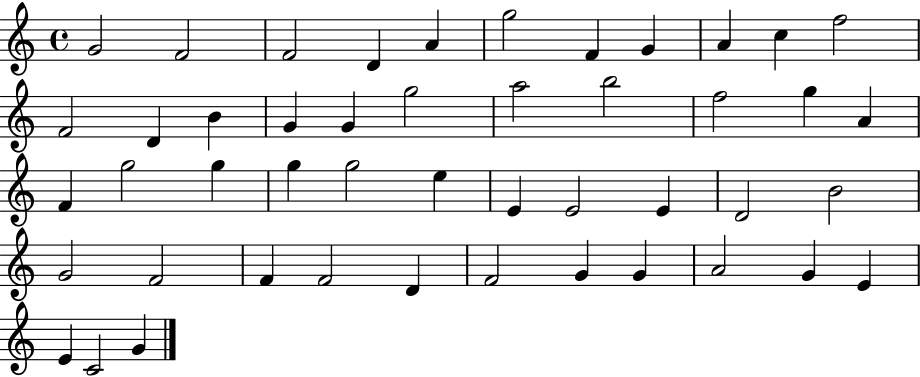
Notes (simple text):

G4/h F4/h F4/h D4/q A4/q G5/h F4/q G4/q A4/q C5/q F5/h F4/h D4/q B4/q G4/q G4/q G5/h A5/h B5/h F5/h G5/q A4/q F4/q G5/h G5/q G5/q G5/h E5/q E4/q E4/h E4/q D4/h B4/h G4/h F4/h F4/q F4/h D4/q F4/h G4/q G4/q A4/h G4/q E4/q E4/q C4/h G4/q